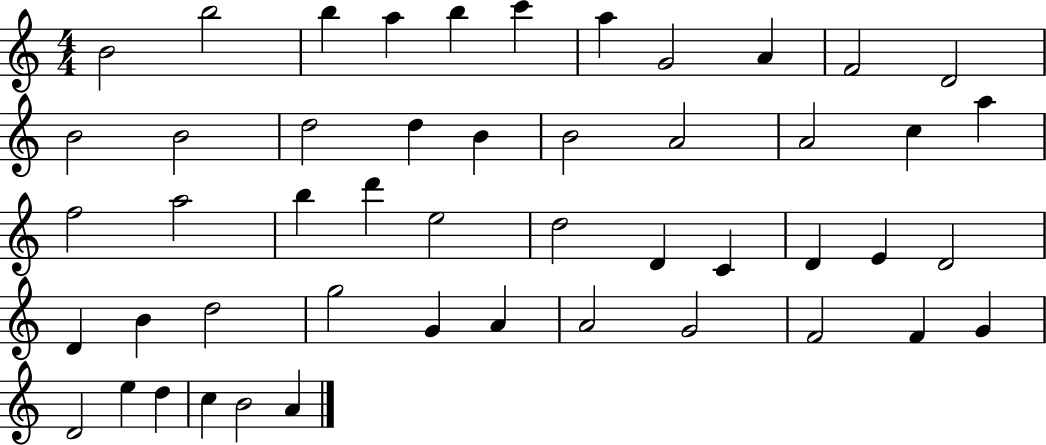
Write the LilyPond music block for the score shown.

{
  \clef treble
  \numericTimeSignature
  \time 4/4
  \key c \major
  b'2 b''2 | b''4 a''4 b''4 c'''4 | a''4 g'2 a'4 | f'2 d'2 | \break b'2 b'2 | d''2 d''4 b'4 | b'2 a'2 | a'2 c''4 a''4 | \break f''2 a''2 | b''4 d'''4 e''2 | d''2 d'4 c'4 | d'4 e'4 d'2 | \break d'4 b'4 d''2 | g''2 g'4 a'4 | a'2 g'2 | f'2 f'4 g'4 | \break d'2 e''4 d''4 | c''4 b'2 a'4 | \bar "|."
}